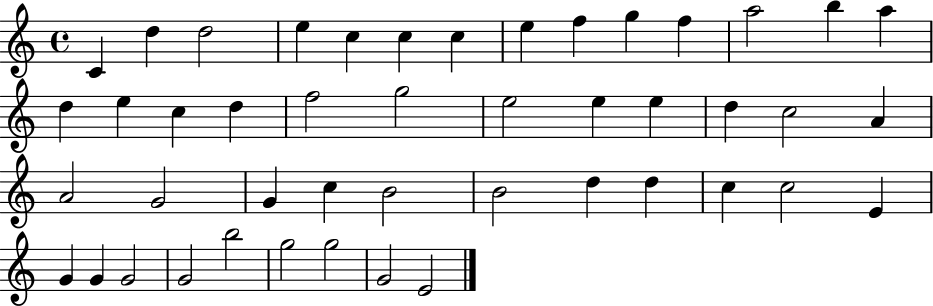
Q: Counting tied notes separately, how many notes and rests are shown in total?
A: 46